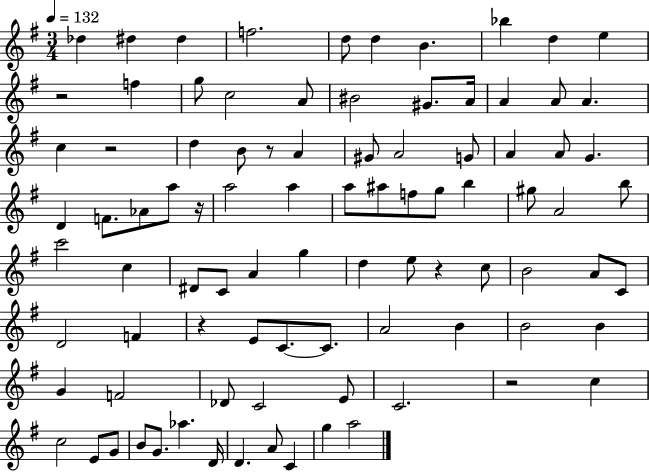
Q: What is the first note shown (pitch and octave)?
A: Db5